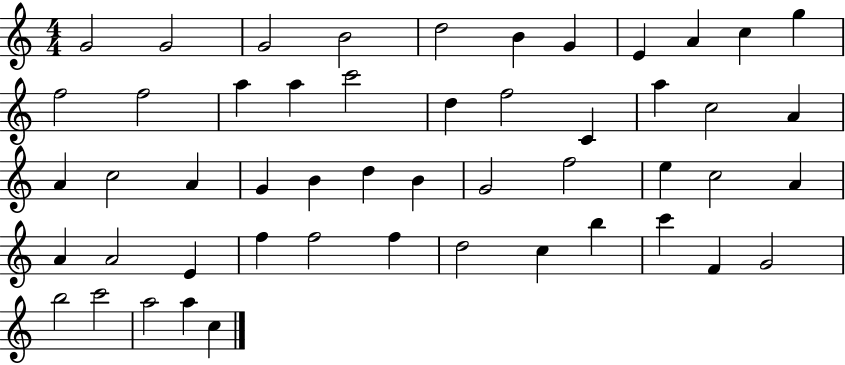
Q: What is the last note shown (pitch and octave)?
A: C5